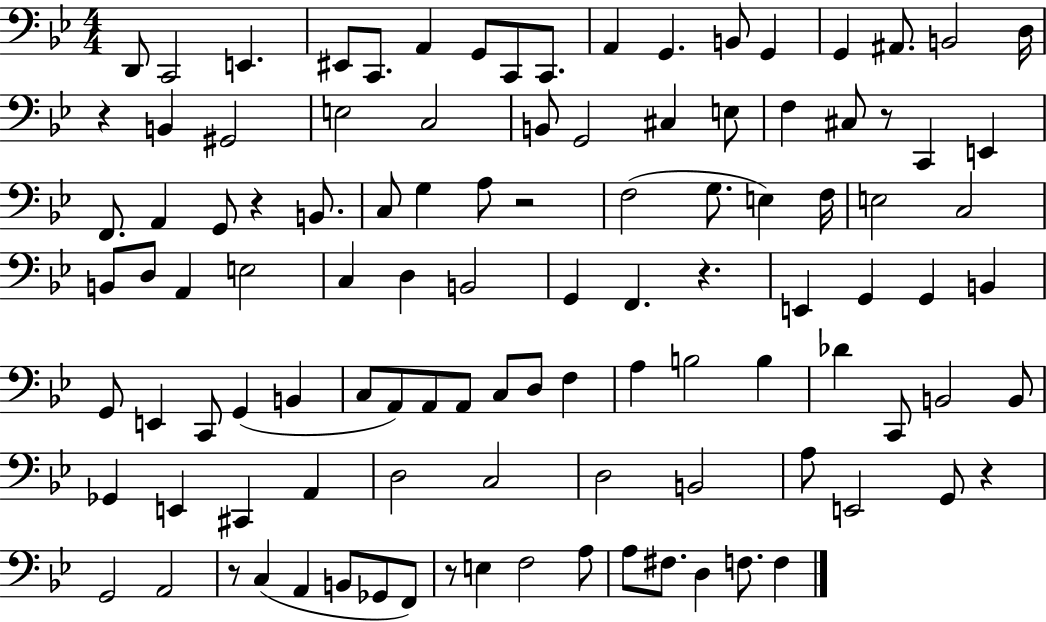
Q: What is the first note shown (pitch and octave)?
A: D2